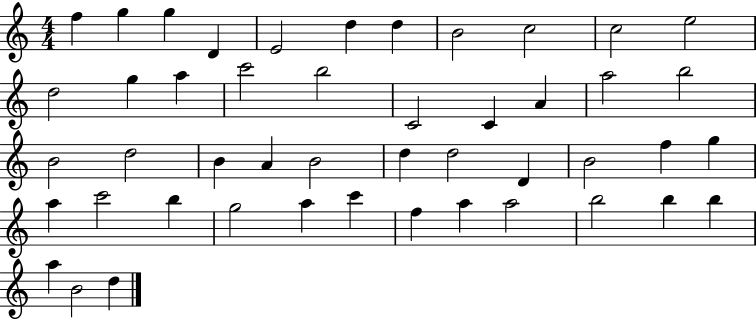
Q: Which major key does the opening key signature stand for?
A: C major